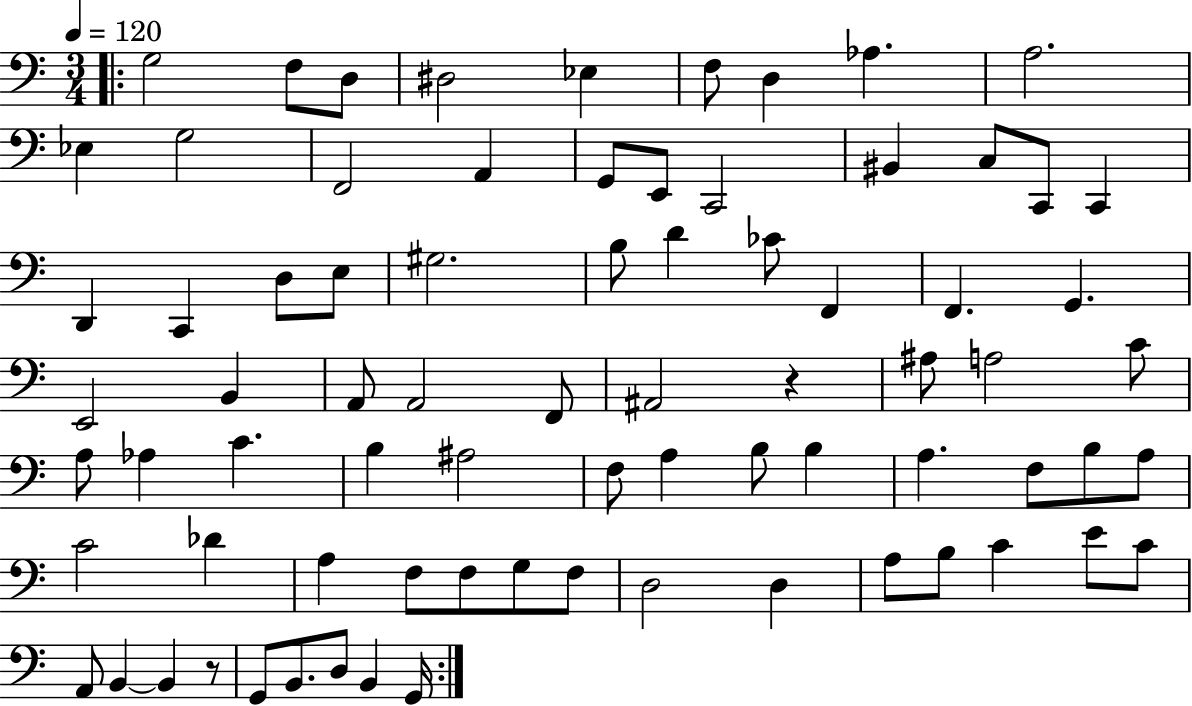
X:1
T:
M:3/4
L:1/8
Q:1/4=120
K:C clef=bass
|: G,4 F, D, | ^D,4 _E,2 | F, D,2 _A,3 | A,6 |
_E,2 G,4 | F,,4 A,,2 | G,, E,, C,,4 | ^B,,2 C, C,, C,,2 |
D,,2 C,,2 D, E, | ^G,6 | B, D2 _C F,,2 | F,,3 G,,3 |
E,,4 B,,2 | A,, A,,4 F,, | ^A,,4 z2 | ^A, =A,4 C |
A, _A,2 C3 | B,2 ^A,4 | F, A,2 B, B,2 | A,3 F, B, A, |
C4 _D2 | A,2 F, F, G, F, | D,4 D,2 | A, B, C2 E C |
A,, B,,2- B,,2 z | G,, B,,3/2 D, B,,2 G,,/2 :|